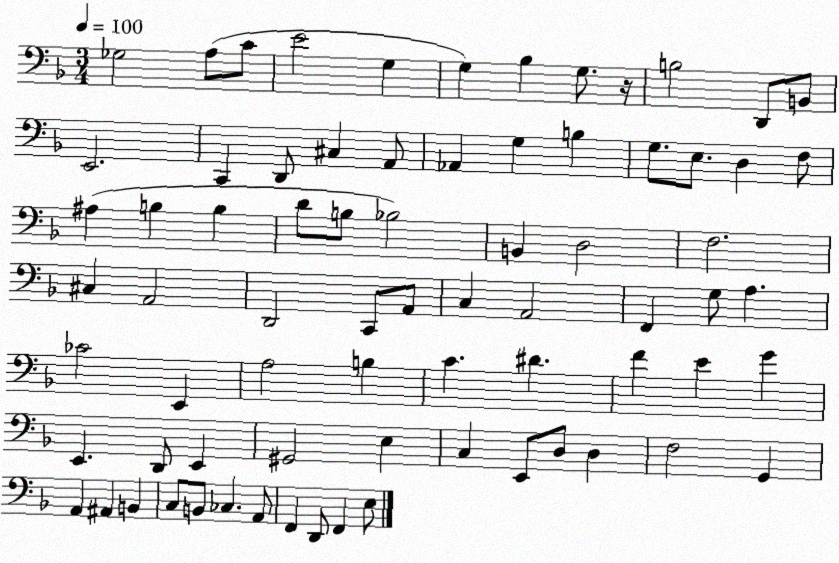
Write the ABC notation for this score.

X:1
T:
M:3/4
L:1/8
Q:1/4=100
K:F clef=bass
_G,4 (A, C | E4 G,2 | G,2) B,2 G,3/2 z/2 | =B,4 D,, =B,, |
E,,6 | C,,2 D,, ^C,2 A,, | _A,,2 G,2 =B,2 | G,3/2 E,3/2 D,2 F, |
(^A,2 =B,2 =B,2 | D =B, _B,4) | =B,,2 D,4 | F,6 |
^C,2 A,,4 | D,,4 C,, A,, | C,2 A,,4 | F,,2 G, A,3 |
_C4 E,,2 | A,4 =B,2 | C3 ^D3 | F2 E2 G2 |
E,,3 D,, E,,2 | ^G,,4 E,2 | C,2 E,, D, D,2 | F,4 G,,2 |
A,,2 ^A,,2 =B,,2 | C, =B,, _C,3 A,, | F,,2 D,, F,,2 E, |]